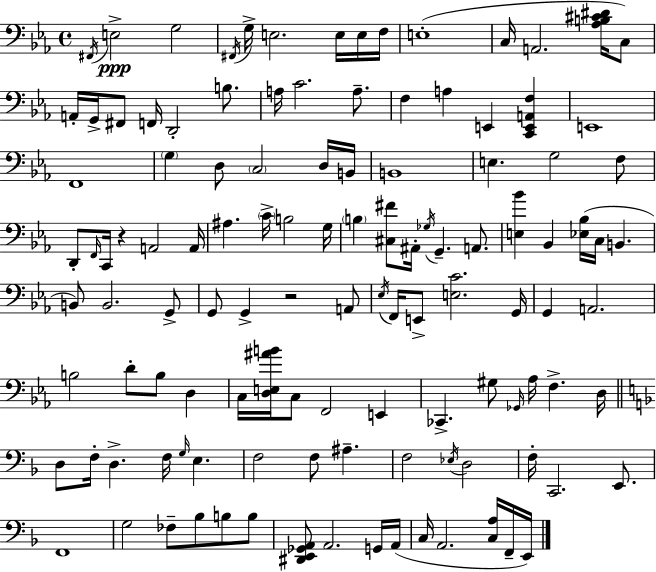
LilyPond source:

{
  \clef bass
  \time 4/4
  \defaultTimeSignature
  \key c \minor
  \acciaccatura { fis,16 }\ppp e2-> g2 | \acciaccatura { fis,16 } g16-> e2. e16 e16 f16 | e1-.( | c16 a,2. <aes b cis' dis'>16 c8) | \break a,16-. g,16-> fis,8 f,16 d,2-. b8. | a16 c'2. a8.-- | f4 a4 e,4 <c, e, a, f>4 | e,1 | \break f,1 | \parenthesize g4 d8 \parenthesize c2 d16 b,16 | b,1 | e4. g2 f8 | \break d,8-. \grace { f,16 } c,16 r4 a,2 a,16 | ais4. \parenthesize c'16-> b2 g16 | \parenthesize b4 <cis fis'>8 ais,16-. \acciaccatura { ges16 } g,4.-- a,8. | <e bes'>4 bes,4 <ees bes>16( c16 b,4. | \break b,8) b,2. g,8-> | g,8 g,4-> r2 a,8 | \acciaccatura { ees16 } f,16 e,8-> <e c'>2. g,16 | g,4 a,2. | \break b2 d'8-. b8 d4 | c16 <d e ais' b'>16 c8 f,2 e,4 | ces,4.-> gis8 \grace { ges,16 } aes16 f4.-> d16 | \bar "||" \break \key f \major d8 f16-. d4.-> f16 \grace { g16 } e4. | f2 f8 ais4.-- | f2 \acciaccatura { ees16 } d2 | f16-. c,2. e,8. | \break f,1 | g2 fes8-- bes8 b8 b8 | <dis, e, ges, a,>8 a,2. g,16 a,16( | c16 a,2. <c a>16 f,16-- e,16) | \break \bar "|."
}